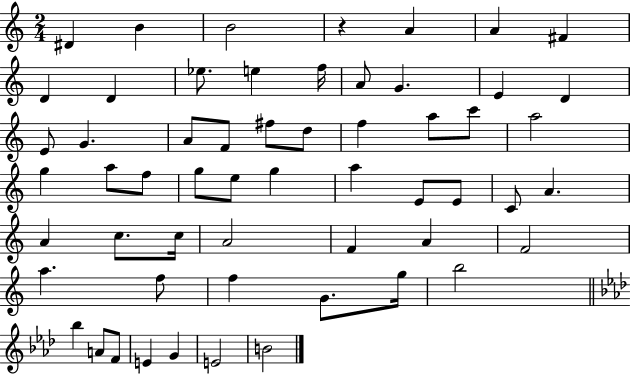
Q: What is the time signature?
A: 2/4